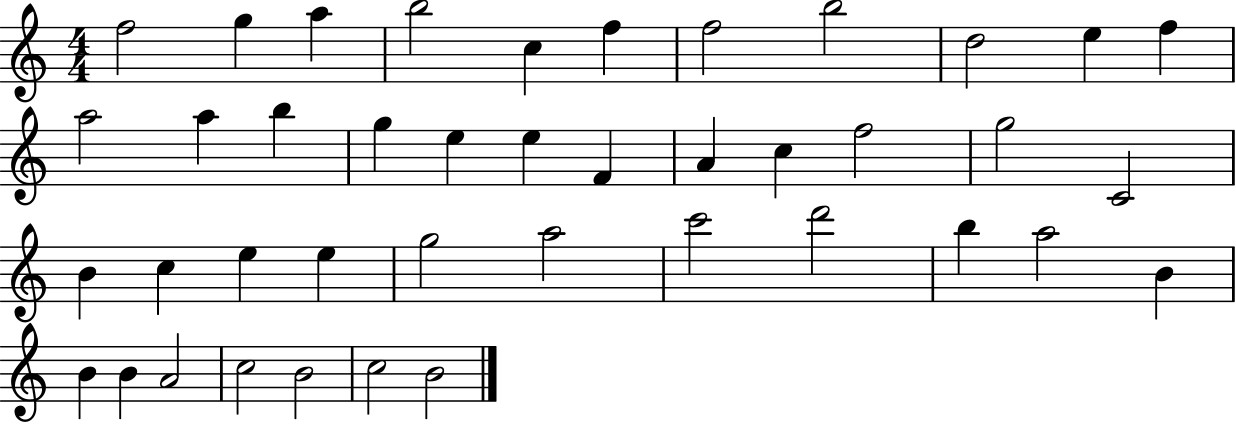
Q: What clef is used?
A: treble